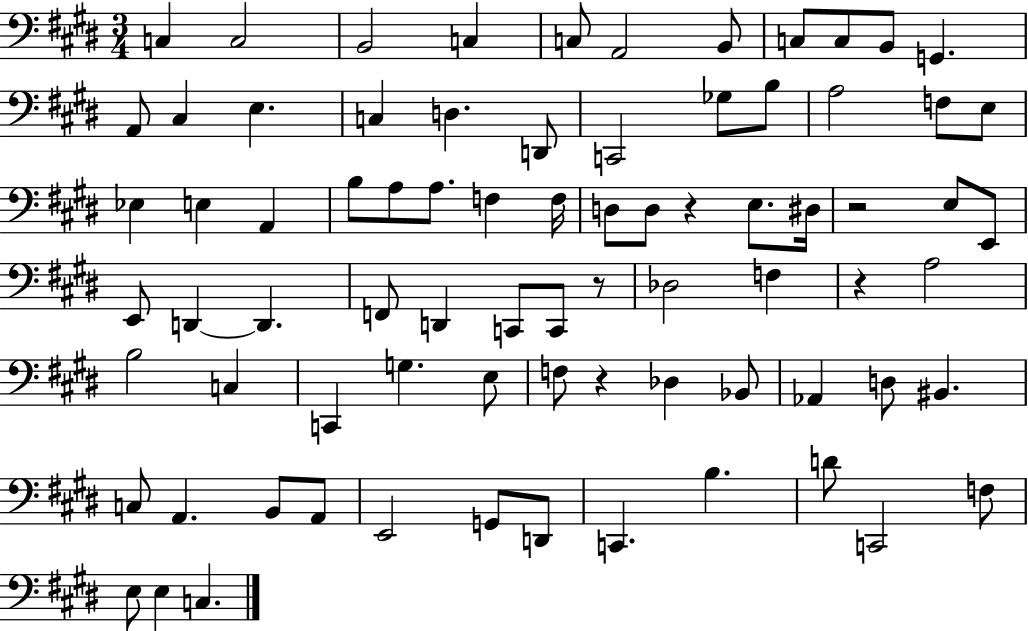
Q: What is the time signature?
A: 3/4